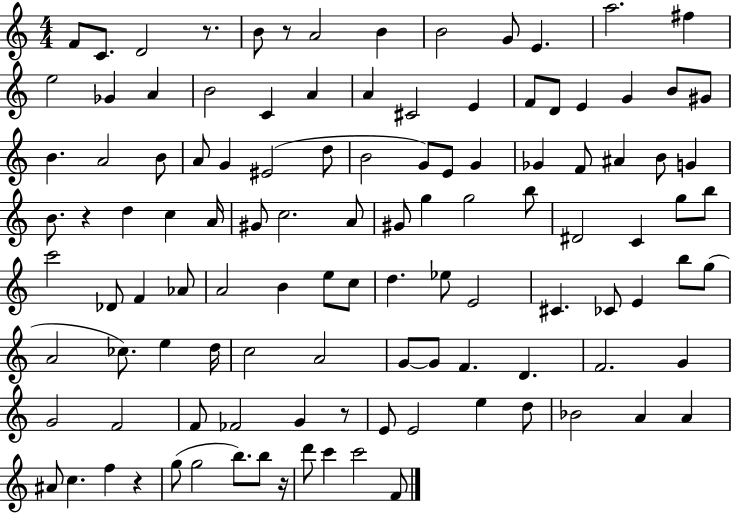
X:1
T:
M:4/4
L:1/8
K:C
F C3/2 D4 z3/2 | B z A4 B2 | B4 G E3 | a6 ^f2 |
e4 _G2 A2 | B4 C2 A2 | A2 ^C4 E2 | F D E2 G2 B ^G |
B3 A4 B | A G2 (^E4 d | B4 G) E G2 | _G2 F ^A2 B =G2 |
B3/2 z2 d2 c2 A/2 | ^G c6 A | ^G =g2 =g4 b | ^D4 C2 g b |
c'4 _D F2 _A | A4 B2 e c | d3 _e =E4 | ^C3 _C E2 b (g |
A4 _c3/2) e2 d/2 | c4 A4 | G- G F3 D3 | F6 G2 |
G4 F4 | F _F4 G2 z | E E4 e2 d | _B4 A2 A2 |
^A c3 f2 z2 | (g g4 b3/2) b z/2 | d' c'2 c'4 F |]